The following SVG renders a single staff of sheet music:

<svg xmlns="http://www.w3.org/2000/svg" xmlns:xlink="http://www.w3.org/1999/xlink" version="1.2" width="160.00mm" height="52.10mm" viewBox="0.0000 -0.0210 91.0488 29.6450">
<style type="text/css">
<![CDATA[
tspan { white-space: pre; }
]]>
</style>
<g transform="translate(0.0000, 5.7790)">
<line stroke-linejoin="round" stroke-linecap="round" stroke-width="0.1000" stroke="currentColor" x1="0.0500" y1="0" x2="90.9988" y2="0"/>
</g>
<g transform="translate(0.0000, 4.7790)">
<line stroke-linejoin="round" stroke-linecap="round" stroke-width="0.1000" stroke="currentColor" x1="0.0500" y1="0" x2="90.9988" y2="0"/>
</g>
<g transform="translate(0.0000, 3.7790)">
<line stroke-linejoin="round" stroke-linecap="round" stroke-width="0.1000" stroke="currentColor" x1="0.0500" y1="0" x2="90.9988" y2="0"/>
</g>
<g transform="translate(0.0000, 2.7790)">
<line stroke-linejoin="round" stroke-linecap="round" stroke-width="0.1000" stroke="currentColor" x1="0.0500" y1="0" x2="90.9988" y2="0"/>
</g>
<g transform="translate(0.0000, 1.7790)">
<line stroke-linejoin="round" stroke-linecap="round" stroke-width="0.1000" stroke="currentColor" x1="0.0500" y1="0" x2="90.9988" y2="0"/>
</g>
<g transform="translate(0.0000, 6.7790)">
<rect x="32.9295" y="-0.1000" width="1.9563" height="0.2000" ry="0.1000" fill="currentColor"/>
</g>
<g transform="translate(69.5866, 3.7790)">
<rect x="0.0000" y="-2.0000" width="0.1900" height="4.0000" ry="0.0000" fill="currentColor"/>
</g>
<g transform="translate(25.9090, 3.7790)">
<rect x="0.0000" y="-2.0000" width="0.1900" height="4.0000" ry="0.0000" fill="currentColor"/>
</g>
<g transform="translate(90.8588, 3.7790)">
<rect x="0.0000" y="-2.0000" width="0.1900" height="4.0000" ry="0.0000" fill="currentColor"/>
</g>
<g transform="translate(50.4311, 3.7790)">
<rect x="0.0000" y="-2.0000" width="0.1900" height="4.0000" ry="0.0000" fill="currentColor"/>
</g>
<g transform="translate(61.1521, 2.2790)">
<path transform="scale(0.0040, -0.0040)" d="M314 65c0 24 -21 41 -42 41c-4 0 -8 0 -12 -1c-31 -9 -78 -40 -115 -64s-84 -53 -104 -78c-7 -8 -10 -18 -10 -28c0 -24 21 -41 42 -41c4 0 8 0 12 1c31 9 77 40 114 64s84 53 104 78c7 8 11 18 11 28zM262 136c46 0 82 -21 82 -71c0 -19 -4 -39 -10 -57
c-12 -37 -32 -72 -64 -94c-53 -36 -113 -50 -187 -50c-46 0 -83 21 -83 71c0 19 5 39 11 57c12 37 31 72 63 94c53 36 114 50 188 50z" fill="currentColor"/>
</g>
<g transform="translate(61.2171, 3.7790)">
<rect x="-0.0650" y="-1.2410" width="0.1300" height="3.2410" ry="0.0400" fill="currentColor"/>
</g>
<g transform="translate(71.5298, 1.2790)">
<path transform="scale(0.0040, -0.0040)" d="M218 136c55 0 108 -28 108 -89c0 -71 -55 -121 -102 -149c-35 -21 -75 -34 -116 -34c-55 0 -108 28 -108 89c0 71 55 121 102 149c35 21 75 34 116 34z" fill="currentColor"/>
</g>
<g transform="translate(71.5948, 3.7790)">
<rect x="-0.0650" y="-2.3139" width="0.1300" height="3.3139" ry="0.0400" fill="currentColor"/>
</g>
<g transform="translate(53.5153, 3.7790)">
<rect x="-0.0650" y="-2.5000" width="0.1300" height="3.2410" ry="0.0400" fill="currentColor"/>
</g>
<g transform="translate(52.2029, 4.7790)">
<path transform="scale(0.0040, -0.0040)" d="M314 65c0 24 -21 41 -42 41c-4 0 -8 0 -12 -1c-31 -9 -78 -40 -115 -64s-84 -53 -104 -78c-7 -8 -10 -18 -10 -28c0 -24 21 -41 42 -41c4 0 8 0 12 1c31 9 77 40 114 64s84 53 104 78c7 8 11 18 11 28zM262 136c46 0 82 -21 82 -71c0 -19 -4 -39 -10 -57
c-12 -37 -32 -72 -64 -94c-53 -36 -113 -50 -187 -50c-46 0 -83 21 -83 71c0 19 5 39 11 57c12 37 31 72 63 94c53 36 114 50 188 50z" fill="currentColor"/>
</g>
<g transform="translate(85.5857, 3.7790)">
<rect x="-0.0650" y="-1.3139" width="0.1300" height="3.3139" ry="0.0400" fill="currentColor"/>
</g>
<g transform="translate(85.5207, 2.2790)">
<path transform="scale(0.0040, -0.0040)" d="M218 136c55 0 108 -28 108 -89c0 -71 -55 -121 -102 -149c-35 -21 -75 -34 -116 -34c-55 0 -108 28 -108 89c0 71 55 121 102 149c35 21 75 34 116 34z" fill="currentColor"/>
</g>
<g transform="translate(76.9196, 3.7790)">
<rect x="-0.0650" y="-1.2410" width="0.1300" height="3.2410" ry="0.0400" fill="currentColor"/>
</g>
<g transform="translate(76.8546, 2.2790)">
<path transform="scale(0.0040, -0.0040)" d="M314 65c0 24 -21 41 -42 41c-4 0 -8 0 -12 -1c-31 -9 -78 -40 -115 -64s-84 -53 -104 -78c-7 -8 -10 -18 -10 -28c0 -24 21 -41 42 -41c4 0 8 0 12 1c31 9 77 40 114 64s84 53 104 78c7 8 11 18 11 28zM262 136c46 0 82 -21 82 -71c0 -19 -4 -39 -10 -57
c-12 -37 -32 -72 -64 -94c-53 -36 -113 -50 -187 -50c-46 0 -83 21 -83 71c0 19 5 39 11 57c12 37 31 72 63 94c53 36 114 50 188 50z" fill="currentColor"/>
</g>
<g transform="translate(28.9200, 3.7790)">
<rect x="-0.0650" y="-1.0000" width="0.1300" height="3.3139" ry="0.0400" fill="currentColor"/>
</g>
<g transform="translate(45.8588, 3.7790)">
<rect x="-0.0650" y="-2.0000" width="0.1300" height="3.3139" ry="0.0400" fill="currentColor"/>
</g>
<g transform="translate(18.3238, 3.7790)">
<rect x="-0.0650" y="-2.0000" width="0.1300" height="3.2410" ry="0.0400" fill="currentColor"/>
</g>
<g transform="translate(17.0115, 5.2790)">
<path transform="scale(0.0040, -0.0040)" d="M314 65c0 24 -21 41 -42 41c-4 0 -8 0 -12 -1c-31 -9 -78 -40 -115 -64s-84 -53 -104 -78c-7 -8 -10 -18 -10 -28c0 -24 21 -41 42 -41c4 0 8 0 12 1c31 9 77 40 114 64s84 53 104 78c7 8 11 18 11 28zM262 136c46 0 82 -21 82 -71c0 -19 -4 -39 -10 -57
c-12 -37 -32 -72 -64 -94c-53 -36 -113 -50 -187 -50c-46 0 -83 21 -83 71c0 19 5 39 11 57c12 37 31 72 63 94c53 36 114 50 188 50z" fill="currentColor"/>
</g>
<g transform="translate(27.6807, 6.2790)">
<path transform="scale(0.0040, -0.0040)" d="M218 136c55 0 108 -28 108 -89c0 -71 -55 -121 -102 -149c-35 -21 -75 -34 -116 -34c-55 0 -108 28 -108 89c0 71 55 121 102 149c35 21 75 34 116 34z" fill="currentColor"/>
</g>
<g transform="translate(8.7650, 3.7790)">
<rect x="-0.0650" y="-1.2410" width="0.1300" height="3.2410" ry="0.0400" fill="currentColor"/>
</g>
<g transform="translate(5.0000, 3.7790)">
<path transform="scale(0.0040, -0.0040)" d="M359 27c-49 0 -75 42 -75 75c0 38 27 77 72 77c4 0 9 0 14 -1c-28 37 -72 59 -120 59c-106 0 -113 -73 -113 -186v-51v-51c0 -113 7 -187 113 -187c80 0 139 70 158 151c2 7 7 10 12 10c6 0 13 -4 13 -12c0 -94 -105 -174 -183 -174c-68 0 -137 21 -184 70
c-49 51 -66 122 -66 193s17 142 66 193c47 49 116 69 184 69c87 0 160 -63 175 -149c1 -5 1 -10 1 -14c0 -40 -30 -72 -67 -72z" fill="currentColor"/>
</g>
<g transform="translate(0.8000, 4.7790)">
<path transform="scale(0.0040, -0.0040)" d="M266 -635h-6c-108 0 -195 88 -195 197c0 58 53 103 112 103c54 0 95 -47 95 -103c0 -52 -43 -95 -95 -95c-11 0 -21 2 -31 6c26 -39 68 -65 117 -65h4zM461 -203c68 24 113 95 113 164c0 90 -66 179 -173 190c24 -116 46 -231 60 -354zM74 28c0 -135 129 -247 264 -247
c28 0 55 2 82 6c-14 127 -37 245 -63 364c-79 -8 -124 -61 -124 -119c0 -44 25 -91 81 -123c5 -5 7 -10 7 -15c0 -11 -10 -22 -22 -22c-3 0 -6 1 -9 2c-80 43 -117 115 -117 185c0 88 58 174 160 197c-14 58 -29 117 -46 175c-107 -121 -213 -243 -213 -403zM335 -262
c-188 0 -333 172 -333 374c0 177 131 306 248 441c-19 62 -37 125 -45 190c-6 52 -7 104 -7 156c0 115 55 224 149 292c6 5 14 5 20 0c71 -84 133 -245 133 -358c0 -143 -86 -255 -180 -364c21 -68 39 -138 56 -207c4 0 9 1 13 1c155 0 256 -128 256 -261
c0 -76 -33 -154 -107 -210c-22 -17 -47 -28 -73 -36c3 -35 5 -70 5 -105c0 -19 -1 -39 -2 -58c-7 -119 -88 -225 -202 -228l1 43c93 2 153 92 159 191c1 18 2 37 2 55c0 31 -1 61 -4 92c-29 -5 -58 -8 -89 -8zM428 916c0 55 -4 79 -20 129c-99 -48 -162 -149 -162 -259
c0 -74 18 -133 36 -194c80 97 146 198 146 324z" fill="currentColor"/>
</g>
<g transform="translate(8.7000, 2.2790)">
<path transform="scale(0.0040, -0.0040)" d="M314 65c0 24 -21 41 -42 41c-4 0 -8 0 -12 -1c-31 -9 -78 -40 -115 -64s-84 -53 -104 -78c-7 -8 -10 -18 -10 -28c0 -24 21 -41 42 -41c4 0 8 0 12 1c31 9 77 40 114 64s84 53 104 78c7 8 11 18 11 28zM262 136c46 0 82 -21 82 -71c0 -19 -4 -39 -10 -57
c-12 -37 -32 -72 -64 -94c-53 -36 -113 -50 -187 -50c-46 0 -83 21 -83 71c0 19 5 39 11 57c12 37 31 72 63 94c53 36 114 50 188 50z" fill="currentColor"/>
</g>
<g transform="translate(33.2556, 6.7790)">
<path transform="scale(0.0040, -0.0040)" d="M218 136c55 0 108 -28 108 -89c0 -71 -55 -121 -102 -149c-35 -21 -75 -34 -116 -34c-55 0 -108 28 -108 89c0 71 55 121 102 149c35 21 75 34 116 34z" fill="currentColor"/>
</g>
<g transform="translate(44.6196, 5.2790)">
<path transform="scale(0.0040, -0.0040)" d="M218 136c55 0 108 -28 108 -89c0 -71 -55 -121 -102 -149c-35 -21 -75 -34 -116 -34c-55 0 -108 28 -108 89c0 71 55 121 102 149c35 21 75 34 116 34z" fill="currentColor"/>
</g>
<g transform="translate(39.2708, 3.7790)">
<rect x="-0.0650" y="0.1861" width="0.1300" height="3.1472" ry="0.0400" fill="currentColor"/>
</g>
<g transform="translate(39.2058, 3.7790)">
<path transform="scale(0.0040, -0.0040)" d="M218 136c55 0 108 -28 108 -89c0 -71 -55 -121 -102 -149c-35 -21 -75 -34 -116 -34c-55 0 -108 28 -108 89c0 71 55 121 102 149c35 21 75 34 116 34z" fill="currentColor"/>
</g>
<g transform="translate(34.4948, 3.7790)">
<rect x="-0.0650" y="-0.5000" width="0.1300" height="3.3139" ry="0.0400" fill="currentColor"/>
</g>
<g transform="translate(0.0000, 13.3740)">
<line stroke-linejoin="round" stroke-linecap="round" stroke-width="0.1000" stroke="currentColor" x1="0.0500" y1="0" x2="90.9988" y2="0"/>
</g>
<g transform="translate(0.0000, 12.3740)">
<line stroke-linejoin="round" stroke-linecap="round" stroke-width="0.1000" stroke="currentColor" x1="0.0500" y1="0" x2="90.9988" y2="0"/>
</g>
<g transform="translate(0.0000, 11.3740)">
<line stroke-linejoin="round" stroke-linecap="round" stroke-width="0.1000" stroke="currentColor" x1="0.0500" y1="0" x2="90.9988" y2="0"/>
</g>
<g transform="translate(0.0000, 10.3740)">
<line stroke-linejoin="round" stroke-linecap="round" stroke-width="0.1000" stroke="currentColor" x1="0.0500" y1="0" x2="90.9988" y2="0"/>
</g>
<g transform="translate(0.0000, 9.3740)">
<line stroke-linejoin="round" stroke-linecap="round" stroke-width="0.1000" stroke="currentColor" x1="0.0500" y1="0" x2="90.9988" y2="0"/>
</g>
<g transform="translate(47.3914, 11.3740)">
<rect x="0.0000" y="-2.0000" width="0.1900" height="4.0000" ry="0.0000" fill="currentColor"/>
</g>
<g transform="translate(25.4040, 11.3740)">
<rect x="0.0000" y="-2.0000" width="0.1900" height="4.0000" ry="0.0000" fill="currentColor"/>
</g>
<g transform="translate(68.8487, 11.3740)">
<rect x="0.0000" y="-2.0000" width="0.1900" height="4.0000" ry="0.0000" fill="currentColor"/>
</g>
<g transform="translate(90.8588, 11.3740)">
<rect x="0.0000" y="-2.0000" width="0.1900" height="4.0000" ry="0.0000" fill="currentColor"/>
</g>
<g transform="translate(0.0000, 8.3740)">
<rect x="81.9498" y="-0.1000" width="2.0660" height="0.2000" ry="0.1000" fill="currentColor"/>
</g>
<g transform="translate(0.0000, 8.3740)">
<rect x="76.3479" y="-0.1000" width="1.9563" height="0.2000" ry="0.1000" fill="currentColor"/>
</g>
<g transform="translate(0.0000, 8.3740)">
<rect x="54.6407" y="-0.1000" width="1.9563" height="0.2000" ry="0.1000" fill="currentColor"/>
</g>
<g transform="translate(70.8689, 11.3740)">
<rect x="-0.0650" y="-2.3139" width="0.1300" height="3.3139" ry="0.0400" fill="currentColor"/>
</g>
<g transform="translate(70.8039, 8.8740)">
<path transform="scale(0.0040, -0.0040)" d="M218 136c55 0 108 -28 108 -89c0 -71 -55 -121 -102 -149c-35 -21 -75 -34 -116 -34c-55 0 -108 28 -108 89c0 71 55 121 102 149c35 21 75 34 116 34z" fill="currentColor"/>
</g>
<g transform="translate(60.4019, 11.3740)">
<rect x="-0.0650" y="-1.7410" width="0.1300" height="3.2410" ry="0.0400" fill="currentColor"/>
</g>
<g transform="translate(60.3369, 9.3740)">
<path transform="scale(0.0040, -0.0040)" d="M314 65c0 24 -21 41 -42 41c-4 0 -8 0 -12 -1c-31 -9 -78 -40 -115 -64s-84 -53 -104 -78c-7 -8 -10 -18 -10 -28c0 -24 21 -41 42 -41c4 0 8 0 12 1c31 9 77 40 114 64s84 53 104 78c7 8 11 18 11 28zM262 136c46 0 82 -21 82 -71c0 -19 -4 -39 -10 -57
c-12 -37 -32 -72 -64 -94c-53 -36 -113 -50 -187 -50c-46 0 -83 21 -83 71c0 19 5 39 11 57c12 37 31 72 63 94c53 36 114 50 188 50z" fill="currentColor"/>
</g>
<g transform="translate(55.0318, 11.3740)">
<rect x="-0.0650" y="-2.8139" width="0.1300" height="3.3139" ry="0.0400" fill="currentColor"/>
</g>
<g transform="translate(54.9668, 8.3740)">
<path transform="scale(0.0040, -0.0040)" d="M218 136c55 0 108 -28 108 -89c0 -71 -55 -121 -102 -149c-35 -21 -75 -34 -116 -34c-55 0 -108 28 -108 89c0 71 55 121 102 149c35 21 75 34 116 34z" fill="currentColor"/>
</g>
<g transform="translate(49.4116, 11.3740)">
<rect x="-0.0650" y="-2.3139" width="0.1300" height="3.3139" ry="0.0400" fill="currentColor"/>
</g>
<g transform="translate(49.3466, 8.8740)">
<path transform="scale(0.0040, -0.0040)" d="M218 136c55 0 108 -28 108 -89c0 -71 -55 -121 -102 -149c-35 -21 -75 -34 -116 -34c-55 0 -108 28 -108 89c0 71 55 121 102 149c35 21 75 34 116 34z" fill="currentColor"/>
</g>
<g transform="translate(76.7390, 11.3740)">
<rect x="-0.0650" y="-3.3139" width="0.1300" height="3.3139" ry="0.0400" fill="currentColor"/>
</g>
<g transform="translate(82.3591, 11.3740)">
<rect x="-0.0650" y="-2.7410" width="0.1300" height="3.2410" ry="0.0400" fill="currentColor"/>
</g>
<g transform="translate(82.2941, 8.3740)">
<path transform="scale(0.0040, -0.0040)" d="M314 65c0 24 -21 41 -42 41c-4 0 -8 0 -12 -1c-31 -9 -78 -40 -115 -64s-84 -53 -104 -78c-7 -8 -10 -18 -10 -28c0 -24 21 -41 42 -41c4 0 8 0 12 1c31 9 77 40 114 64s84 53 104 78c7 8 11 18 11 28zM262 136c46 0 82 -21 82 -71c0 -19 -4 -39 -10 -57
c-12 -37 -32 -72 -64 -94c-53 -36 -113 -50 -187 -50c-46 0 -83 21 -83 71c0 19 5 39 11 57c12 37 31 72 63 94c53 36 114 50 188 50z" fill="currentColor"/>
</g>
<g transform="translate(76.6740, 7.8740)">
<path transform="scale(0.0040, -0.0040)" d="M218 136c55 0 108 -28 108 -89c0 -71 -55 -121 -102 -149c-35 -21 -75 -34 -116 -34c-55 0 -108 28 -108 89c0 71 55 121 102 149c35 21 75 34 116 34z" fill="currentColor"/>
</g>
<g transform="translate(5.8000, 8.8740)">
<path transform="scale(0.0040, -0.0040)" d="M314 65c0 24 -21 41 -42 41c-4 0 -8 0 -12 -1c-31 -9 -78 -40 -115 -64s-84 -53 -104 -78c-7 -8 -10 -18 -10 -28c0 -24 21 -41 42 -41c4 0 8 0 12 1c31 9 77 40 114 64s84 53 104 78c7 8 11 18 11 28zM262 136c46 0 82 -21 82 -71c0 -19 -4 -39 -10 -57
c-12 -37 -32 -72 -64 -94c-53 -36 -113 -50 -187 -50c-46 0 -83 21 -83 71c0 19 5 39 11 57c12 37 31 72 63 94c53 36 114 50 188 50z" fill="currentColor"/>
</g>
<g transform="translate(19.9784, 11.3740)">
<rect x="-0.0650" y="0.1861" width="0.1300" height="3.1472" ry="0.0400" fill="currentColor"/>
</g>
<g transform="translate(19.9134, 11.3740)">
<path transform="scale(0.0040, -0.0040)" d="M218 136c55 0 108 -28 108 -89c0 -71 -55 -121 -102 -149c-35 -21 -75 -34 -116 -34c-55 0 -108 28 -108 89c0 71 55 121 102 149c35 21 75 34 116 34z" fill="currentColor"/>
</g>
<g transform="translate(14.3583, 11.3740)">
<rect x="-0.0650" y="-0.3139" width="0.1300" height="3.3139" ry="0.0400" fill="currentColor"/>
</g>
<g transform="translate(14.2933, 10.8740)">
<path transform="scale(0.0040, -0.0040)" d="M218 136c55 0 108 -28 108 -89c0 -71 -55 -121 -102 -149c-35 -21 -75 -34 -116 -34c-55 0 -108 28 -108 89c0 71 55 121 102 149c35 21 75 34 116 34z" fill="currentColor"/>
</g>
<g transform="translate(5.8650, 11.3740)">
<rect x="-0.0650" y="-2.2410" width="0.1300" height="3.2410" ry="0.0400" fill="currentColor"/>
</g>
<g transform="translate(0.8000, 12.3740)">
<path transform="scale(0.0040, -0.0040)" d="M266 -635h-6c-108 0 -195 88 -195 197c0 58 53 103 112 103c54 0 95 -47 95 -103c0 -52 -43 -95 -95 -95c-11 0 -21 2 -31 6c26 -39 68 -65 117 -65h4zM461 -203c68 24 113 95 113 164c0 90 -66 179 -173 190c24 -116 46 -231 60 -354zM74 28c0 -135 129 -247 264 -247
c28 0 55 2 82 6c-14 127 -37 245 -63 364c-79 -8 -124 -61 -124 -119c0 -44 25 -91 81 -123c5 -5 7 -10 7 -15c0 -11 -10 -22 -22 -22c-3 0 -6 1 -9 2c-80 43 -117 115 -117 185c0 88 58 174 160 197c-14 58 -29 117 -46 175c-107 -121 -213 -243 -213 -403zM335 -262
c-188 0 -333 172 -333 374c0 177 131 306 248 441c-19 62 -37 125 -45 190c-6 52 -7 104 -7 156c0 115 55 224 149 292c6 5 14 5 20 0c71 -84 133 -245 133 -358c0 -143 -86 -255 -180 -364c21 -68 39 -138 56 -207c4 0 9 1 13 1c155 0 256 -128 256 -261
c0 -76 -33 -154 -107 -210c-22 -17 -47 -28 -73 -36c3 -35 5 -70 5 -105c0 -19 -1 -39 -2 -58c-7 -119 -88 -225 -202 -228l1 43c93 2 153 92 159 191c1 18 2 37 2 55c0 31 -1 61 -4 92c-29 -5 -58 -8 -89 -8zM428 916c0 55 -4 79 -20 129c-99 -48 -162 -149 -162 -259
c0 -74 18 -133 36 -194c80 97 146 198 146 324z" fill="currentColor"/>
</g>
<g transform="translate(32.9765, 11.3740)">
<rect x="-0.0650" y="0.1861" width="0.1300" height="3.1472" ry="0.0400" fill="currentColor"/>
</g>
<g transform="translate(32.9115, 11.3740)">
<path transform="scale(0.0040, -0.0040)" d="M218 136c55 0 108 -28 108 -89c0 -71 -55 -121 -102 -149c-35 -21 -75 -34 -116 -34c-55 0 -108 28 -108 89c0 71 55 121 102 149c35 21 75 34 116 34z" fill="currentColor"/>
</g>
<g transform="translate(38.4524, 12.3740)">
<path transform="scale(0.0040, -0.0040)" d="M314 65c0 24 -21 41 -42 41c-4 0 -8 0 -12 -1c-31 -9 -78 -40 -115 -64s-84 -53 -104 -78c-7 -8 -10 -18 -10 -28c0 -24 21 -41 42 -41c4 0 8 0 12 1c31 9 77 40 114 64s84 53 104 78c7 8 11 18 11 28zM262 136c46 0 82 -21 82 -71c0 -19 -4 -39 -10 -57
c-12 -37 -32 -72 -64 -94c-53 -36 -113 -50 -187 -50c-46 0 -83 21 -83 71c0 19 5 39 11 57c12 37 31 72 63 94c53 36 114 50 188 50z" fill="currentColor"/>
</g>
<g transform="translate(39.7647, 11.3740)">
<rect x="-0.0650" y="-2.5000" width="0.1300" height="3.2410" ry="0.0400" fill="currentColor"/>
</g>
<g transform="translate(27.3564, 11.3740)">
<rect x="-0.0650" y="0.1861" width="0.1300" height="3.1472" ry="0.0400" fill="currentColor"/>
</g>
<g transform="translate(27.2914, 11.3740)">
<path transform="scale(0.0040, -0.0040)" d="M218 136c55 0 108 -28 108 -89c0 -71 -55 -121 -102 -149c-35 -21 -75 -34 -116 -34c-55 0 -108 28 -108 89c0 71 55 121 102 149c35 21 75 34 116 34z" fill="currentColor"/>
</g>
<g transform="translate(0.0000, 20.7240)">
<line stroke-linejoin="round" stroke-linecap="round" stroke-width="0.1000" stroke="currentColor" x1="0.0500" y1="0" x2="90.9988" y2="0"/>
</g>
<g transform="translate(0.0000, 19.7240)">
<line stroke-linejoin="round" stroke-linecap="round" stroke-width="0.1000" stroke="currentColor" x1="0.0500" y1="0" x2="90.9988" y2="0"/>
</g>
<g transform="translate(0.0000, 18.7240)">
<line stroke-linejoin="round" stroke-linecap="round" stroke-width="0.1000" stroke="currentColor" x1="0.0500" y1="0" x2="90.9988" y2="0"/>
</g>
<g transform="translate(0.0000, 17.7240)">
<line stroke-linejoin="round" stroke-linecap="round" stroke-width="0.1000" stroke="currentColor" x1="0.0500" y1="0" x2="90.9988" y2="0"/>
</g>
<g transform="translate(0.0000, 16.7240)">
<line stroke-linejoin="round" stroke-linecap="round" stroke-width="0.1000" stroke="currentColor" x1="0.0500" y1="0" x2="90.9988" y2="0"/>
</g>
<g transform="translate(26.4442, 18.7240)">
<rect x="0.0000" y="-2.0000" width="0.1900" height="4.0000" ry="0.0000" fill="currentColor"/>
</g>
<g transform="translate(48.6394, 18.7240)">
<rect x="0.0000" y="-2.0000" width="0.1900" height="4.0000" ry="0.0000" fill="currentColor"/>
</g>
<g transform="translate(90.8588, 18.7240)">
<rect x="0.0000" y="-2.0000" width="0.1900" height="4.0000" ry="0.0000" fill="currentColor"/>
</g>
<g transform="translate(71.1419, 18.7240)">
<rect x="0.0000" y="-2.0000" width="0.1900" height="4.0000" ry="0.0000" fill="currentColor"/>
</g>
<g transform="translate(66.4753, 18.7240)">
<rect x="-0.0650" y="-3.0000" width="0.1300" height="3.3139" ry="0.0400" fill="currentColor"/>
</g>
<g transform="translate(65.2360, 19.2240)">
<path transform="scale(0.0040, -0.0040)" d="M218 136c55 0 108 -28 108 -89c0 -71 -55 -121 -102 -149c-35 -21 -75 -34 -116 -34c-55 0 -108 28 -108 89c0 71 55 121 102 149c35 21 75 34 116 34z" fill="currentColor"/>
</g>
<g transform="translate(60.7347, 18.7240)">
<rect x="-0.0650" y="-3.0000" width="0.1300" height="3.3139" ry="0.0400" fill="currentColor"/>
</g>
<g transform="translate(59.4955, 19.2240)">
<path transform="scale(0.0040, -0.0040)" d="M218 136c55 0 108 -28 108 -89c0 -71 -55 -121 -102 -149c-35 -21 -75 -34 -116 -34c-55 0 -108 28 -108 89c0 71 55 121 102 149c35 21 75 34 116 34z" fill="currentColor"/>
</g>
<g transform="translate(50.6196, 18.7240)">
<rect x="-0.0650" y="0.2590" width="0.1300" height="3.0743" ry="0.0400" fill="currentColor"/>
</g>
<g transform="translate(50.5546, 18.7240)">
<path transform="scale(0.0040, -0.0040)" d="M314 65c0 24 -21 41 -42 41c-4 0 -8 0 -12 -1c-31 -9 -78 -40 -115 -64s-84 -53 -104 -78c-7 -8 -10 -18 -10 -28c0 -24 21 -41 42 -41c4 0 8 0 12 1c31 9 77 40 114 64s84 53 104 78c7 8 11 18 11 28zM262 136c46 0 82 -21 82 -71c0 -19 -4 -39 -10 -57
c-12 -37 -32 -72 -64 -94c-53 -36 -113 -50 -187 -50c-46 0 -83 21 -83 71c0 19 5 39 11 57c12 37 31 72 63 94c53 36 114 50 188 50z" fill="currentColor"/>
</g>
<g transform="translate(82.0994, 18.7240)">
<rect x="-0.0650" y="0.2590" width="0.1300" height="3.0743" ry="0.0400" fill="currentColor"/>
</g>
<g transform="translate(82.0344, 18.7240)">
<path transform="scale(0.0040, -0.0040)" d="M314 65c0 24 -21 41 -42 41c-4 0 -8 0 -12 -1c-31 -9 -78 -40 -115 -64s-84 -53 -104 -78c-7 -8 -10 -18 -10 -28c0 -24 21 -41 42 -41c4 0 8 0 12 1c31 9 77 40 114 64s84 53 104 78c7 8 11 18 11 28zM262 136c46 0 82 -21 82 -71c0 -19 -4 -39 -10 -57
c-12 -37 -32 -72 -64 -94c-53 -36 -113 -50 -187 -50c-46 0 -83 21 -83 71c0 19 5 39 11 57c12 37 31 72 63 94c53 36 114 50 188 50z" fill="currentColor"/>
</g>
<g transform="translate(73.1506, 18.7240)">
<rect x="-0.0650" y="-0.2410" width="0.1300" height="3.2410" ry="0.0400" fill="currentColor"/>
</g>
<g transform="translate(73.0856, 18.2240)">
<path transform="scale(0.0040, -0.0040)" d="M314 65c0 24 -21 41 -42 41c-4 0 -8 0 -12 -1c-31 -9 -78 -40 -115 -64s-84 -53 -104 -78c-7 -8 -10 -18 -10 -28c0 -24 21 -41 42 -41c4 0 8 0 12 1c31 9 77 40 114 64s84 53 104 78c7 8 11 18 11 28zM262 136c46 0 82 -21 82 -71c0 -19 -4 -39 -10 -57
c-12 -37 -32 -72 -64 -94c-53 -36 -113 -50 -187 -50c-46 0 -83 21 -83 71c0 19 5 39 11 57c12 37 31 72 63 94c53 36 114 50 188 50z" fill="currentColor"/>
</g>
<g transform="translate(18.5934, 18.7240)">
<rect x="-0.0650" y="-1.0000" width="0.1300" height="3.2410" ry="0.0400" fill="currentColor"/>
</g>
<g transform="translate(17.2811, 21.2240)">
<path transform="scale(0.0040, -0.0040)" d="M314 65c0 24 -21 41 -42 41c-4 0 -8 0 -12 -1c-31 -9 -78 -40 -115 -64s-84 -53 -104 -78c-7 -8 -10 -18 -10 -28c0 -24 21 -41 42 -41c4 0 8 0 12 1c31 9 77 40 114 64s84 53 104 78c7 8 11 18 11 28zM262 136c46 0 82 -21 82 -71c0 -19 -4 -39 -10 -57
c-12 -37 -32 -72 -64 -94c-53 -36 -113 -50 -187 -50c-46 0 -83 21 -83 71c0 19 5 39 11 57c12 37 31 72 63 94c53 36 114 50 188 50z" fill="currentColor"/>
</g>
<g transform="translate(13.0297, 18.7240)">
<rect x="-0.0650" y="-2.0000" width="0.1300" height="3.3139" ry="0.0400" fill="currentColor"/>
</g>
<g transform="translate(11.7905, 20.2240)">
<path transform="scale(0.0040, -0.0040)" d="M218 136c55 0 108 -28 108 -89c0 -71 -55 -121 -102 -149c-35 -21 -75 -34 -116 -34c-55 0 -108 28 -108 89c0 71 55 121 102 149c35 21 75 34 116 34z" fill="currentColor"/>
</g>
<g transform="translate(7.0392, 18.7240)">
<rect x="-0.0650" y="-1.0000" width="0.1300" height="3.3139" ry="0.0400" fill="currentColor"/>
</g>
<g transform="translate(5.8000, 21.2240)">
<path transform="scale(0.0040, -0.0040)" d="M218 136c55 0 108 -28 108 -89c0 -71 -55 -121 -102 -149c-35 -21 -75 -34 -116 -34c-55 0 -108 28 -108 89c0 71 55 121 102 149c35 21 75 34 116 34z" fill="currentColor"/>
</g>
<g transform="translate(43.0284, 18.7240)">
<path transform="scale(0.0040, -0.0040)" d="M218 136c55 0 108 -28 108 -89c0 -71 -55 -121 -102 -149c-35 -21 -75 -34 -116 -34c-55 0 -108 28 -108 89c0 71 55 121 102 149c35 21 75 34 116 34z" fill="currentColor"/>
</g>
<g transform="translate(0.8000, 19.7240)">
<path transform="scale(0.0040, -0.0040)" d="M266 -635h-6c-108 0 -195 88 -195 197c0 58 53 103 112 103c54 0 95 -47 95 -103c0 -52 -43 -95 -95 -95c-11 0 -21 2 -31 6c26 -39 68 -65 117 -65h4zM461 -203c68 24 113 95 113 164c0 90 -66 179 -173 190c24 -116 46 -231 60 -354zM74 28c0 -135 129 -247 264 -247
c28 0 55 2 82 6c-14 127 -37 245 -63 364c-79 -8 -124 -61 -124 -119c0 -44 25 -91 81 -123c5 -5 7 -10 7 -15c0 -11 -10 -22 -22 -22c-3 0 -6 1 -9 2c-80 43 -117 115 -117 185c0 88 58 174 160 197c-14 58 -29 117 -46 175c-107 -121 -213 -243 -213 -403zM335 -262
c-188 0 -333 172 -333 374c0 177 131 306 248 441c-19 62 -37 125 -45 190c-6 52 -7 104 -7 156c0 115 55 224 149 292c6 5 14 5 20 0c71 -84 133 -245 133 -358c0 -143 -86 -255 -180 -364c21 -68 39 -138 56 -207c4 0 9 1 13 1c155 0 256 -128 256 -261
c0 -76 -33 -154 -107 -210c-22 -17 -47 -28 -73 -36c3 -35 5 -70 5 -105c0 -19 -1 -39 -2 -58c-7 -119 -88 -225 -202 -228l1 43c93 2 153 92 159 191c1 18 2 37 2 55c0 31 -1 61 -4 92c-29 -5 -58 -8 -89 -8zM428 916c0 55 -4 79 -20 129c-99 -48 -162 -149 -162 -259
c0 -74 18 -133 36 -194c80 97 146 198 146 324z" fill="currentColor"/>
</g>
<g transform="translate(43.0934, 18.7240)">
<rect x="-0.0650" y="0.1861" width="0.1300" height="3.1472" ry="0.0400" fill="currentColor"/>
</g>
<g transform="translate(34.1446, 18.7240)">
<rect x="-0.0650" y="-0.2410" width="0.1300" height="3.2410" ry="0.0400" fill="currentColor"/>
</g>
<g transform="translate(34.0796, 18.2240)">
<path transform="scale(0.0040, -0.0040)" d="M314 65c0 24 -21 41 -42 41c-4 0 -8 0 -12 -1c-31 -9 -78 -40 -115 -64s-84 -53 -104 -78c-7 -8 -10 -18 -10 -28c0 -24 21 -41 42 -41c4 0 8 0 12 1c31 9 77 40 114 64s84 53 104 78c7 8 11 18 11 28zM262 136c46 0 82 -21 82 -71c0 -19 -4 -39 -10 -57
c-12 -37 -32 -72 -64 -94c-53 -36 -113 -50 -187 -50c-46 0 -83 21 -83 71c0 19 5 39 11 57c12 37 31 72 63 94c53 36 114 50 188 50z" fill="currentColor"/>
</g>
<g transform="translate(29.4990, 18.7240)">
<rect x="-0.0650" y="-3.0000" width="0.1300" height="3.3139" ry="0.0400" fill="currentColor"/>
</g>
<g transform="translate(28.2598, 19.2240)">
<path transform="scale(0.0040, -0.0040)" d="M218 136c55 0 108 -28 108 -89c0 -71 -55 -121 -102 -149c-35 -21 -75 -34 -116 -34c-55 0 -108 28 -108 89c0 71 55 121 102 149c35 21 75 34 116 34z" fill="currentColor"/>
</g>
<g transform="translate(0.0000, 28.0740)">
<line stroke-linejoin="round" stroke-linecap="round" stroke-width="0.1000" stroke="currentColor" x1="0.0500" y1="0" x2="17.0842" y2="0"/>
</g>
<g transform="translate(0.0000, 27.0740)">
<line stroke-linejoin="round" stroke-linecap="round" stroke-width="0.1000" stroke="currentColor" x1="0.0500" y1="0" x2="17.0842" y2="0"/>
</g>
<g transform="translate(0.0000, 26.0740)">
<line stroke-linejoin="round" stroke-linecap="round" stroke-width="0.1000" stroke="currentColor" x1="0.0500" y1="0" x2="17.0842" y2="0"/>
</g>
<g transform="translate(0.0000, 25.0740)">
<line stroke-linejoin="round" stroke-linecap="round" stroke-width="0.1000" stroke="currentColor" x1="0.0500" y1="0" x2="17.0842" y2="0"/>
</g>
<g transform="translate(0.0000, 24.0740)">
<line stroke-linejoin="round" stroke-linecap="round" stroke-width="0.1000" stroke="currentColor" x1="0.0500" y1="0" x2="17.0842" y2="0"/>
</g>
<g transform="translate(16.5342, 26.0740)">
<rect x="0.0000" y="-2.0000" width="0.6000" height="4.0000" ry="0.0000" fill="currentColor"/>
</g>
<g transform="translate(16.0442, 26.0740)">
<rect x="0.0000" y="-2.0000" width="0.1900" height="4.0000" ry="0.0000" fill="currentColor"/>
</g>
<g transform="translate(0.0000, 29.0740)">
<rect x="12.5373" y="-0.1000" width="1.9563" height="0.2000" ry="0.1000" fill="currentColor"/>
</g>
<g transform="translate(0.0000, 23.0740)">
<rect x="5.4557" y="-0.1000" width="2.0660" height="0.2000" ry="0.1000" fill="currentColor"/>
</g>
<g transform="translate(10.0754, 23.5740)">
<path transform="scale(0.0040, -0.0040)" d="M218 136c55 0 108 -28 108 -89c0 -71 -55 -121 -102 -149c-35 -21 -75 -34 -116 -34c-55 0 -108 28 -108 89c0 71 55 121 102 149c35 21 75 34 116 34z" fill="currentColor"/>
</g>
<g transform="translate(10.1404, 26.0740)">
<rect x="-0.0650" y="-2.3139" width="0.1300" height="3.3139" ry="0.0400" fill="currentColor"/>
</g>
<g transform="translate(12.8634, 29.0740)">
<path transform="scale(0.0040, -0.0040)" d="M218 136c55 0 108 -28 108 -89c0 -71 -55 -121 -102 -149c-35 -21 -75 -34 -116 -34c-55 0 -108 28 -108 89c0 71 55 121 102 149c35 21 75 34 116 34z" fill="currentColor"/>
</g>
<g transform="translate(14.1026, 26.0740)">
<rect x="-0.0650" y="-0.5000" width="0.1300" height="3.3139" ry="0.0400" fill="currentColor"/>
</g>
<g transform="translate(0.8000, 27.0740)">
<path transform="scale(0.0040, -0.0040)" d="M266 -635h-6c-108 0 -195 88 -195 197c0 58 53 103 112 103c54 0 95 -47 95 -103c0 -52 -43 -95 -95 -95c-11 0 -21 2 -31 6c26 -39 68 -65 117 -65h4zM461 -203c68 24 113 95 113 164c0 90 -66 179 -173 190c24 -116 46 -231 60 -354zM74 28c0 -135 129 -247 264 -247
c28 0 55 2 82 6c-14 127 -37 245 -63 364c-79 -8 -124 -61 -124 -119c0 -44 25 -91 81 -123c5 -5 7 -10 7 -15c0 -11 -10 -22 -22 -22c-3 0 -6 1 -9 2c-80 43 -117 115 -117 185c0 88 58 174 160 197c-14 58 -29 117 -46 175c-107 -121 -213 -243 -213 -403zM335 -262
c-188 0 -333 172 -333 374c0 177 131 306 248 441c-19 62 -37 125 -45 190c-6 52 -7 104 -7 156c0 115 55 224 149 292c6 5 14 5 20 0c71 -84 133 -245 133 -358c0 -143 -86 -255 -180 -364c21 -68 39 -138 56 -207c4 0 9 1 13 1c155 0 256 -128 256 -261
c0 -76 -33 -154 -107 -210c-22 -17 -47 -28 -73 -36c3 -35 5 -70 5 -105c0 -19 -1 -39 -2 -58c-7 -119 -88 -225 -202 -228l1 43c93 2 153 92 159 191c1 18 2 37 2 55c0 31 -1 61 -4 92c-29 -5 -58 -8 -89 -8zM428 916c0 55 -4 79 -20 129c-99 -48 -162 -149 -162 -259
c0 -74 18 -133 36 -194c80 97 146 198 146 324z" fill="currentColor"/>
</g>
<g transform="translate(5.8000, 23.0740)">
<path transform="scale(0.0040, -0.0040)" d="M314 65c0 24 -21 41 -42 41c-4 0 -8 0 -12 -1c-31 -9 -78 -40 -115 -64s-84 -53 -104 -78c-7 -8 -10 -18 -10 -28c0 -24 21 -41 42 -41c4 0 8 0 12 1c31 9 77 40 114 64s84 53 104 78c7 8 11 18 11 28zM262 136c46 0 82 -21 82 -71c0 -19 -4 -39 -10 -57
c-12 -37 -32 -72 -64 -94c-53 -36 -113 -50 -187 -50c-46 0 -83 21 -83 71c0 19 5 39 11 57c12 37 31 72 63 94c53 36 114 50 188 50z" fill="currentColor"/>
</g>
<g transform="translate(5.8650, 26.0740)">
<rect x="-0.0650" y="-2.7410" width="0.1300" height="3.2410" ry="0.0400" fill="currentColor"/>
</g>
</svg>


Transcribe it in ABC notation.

X:1
T:
M:C
L:1/8
K:C
e4 F4 | D2 C2 B2 F2 | G4 e4 | g2 e4 e2 |
g4 c2 B2 | B2 B2 G4 | g2 a2 f4 | g2 b2 a4 |
D2 F2 D4 | A2 c4 B2 | B4 A2 A2 | c4 B4 |
a4 g2 C2 |]